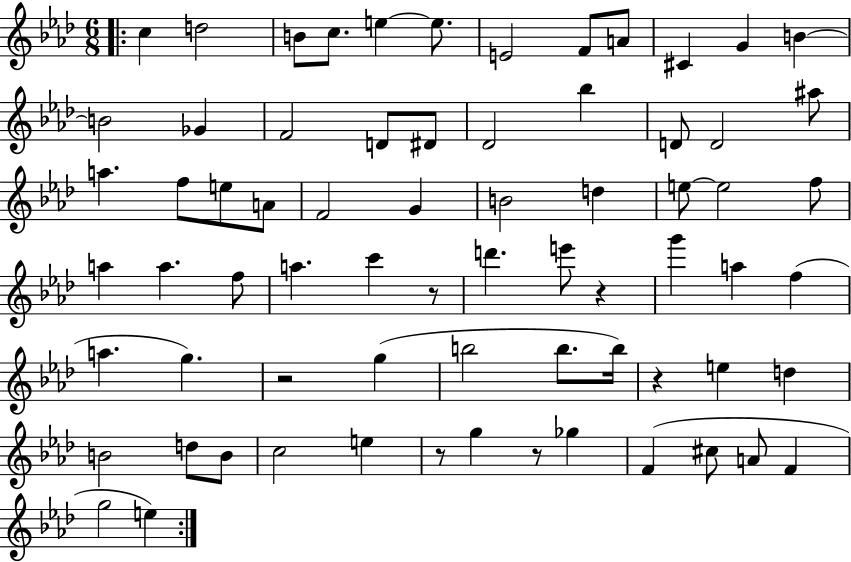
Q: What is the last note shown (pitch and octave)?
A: E5